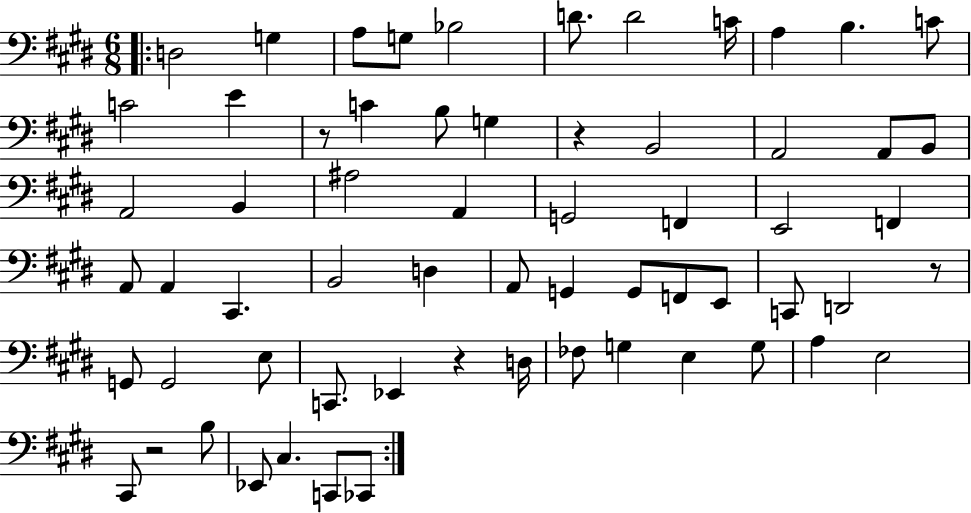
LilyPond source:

{
  \clef bass
  \numericTimeSignature
  \time 6/8
  \key e \major
  \repeat volta 2 { \bar ".|:" d2 g4 | a8 g8 bes2 | d'8. d'2 c'16 | a4 b4. c'8 | \break c'2 e'4 | r8 c'4 b8 g4 | r4 b,2 | a,2 a,8 b,8 | \break a,2 b,4 | ais2 a,4 | g,2 f,4 | e,2 f,4 | \break a,8 a,4 cis,4. | b,2 d4 | a,8 g,4 g,8 f,8 e,8 | c,8 d,2 r8 | \break g,8 g,2 e8 | c,8. ees,4 r4 d16 | fes8 g4 e4 g8 | a4 e2 | \break cis,8 r2 b8 | ees,8 cis4. c,8 ces,8 | }
}